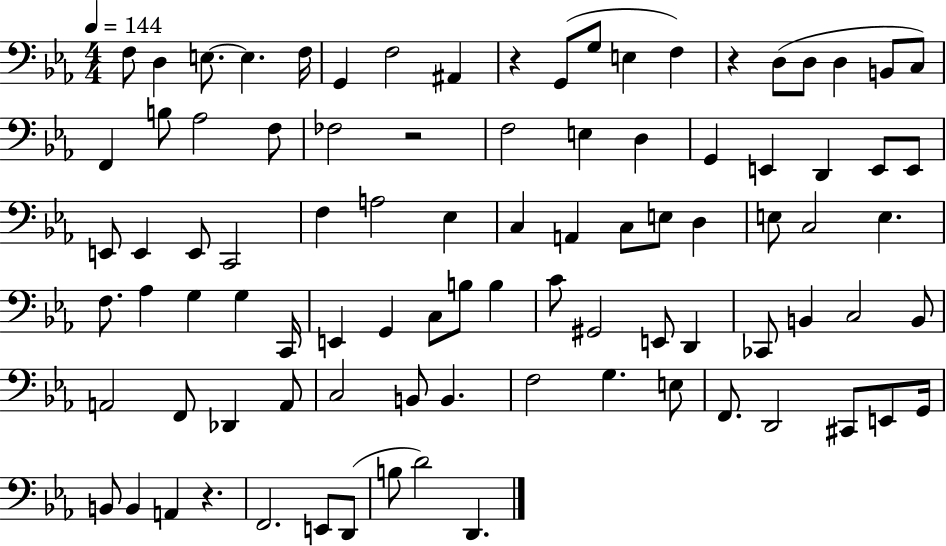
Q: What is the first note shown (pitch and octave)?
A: F3